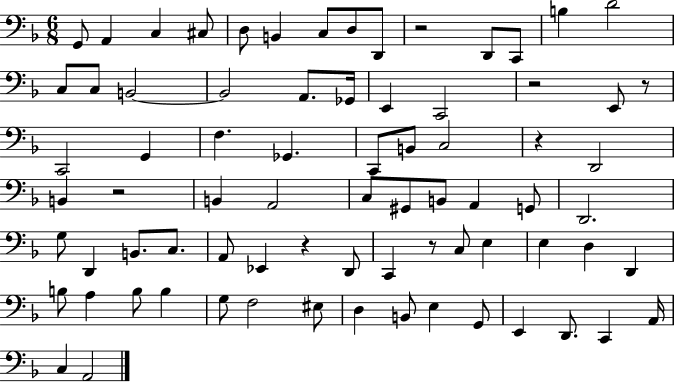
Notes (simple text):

G2/e A2/q C3/q C#3/e D3/e B2/q C3/e D3/e D2/e R/h D2/e C2/e B3/q D4/h C3/e C3/e B2/h B2/h A2/e. Gb2/s E2/q C2/h R/h E2/e R/e C2/h G2/q F3/q. Gb2/q. C2/e B2/e C3/h R/q D2/h B2/q R/h B2/q A2/h C3/e G#2/e B2/e A2/q G2/e D2/h. G3/e D2/q B2/e. C3/e. A2/e Eb2/q R/q D2/e C2/q R/e C3/e E3/q E3/q D3/q D2/q B3/e A3/q B3/e B3/q G3/e F3/h E#3/e D3/q B2/e E3/q G2/e E2/q D2/e. C2/q A2/s C3/q A2/h